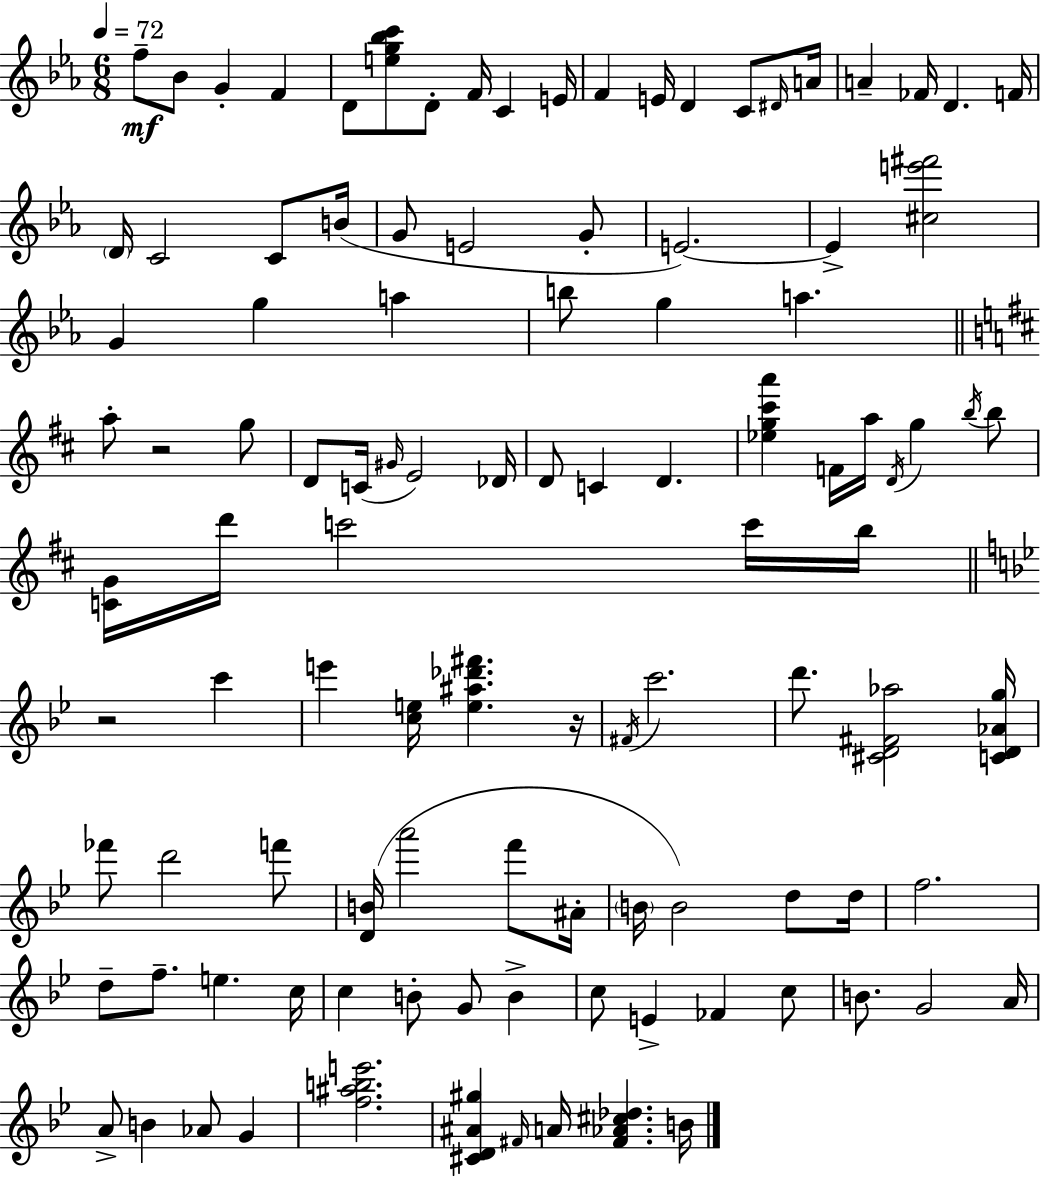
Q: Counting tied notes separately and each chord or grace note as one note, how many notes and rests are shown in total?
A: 107